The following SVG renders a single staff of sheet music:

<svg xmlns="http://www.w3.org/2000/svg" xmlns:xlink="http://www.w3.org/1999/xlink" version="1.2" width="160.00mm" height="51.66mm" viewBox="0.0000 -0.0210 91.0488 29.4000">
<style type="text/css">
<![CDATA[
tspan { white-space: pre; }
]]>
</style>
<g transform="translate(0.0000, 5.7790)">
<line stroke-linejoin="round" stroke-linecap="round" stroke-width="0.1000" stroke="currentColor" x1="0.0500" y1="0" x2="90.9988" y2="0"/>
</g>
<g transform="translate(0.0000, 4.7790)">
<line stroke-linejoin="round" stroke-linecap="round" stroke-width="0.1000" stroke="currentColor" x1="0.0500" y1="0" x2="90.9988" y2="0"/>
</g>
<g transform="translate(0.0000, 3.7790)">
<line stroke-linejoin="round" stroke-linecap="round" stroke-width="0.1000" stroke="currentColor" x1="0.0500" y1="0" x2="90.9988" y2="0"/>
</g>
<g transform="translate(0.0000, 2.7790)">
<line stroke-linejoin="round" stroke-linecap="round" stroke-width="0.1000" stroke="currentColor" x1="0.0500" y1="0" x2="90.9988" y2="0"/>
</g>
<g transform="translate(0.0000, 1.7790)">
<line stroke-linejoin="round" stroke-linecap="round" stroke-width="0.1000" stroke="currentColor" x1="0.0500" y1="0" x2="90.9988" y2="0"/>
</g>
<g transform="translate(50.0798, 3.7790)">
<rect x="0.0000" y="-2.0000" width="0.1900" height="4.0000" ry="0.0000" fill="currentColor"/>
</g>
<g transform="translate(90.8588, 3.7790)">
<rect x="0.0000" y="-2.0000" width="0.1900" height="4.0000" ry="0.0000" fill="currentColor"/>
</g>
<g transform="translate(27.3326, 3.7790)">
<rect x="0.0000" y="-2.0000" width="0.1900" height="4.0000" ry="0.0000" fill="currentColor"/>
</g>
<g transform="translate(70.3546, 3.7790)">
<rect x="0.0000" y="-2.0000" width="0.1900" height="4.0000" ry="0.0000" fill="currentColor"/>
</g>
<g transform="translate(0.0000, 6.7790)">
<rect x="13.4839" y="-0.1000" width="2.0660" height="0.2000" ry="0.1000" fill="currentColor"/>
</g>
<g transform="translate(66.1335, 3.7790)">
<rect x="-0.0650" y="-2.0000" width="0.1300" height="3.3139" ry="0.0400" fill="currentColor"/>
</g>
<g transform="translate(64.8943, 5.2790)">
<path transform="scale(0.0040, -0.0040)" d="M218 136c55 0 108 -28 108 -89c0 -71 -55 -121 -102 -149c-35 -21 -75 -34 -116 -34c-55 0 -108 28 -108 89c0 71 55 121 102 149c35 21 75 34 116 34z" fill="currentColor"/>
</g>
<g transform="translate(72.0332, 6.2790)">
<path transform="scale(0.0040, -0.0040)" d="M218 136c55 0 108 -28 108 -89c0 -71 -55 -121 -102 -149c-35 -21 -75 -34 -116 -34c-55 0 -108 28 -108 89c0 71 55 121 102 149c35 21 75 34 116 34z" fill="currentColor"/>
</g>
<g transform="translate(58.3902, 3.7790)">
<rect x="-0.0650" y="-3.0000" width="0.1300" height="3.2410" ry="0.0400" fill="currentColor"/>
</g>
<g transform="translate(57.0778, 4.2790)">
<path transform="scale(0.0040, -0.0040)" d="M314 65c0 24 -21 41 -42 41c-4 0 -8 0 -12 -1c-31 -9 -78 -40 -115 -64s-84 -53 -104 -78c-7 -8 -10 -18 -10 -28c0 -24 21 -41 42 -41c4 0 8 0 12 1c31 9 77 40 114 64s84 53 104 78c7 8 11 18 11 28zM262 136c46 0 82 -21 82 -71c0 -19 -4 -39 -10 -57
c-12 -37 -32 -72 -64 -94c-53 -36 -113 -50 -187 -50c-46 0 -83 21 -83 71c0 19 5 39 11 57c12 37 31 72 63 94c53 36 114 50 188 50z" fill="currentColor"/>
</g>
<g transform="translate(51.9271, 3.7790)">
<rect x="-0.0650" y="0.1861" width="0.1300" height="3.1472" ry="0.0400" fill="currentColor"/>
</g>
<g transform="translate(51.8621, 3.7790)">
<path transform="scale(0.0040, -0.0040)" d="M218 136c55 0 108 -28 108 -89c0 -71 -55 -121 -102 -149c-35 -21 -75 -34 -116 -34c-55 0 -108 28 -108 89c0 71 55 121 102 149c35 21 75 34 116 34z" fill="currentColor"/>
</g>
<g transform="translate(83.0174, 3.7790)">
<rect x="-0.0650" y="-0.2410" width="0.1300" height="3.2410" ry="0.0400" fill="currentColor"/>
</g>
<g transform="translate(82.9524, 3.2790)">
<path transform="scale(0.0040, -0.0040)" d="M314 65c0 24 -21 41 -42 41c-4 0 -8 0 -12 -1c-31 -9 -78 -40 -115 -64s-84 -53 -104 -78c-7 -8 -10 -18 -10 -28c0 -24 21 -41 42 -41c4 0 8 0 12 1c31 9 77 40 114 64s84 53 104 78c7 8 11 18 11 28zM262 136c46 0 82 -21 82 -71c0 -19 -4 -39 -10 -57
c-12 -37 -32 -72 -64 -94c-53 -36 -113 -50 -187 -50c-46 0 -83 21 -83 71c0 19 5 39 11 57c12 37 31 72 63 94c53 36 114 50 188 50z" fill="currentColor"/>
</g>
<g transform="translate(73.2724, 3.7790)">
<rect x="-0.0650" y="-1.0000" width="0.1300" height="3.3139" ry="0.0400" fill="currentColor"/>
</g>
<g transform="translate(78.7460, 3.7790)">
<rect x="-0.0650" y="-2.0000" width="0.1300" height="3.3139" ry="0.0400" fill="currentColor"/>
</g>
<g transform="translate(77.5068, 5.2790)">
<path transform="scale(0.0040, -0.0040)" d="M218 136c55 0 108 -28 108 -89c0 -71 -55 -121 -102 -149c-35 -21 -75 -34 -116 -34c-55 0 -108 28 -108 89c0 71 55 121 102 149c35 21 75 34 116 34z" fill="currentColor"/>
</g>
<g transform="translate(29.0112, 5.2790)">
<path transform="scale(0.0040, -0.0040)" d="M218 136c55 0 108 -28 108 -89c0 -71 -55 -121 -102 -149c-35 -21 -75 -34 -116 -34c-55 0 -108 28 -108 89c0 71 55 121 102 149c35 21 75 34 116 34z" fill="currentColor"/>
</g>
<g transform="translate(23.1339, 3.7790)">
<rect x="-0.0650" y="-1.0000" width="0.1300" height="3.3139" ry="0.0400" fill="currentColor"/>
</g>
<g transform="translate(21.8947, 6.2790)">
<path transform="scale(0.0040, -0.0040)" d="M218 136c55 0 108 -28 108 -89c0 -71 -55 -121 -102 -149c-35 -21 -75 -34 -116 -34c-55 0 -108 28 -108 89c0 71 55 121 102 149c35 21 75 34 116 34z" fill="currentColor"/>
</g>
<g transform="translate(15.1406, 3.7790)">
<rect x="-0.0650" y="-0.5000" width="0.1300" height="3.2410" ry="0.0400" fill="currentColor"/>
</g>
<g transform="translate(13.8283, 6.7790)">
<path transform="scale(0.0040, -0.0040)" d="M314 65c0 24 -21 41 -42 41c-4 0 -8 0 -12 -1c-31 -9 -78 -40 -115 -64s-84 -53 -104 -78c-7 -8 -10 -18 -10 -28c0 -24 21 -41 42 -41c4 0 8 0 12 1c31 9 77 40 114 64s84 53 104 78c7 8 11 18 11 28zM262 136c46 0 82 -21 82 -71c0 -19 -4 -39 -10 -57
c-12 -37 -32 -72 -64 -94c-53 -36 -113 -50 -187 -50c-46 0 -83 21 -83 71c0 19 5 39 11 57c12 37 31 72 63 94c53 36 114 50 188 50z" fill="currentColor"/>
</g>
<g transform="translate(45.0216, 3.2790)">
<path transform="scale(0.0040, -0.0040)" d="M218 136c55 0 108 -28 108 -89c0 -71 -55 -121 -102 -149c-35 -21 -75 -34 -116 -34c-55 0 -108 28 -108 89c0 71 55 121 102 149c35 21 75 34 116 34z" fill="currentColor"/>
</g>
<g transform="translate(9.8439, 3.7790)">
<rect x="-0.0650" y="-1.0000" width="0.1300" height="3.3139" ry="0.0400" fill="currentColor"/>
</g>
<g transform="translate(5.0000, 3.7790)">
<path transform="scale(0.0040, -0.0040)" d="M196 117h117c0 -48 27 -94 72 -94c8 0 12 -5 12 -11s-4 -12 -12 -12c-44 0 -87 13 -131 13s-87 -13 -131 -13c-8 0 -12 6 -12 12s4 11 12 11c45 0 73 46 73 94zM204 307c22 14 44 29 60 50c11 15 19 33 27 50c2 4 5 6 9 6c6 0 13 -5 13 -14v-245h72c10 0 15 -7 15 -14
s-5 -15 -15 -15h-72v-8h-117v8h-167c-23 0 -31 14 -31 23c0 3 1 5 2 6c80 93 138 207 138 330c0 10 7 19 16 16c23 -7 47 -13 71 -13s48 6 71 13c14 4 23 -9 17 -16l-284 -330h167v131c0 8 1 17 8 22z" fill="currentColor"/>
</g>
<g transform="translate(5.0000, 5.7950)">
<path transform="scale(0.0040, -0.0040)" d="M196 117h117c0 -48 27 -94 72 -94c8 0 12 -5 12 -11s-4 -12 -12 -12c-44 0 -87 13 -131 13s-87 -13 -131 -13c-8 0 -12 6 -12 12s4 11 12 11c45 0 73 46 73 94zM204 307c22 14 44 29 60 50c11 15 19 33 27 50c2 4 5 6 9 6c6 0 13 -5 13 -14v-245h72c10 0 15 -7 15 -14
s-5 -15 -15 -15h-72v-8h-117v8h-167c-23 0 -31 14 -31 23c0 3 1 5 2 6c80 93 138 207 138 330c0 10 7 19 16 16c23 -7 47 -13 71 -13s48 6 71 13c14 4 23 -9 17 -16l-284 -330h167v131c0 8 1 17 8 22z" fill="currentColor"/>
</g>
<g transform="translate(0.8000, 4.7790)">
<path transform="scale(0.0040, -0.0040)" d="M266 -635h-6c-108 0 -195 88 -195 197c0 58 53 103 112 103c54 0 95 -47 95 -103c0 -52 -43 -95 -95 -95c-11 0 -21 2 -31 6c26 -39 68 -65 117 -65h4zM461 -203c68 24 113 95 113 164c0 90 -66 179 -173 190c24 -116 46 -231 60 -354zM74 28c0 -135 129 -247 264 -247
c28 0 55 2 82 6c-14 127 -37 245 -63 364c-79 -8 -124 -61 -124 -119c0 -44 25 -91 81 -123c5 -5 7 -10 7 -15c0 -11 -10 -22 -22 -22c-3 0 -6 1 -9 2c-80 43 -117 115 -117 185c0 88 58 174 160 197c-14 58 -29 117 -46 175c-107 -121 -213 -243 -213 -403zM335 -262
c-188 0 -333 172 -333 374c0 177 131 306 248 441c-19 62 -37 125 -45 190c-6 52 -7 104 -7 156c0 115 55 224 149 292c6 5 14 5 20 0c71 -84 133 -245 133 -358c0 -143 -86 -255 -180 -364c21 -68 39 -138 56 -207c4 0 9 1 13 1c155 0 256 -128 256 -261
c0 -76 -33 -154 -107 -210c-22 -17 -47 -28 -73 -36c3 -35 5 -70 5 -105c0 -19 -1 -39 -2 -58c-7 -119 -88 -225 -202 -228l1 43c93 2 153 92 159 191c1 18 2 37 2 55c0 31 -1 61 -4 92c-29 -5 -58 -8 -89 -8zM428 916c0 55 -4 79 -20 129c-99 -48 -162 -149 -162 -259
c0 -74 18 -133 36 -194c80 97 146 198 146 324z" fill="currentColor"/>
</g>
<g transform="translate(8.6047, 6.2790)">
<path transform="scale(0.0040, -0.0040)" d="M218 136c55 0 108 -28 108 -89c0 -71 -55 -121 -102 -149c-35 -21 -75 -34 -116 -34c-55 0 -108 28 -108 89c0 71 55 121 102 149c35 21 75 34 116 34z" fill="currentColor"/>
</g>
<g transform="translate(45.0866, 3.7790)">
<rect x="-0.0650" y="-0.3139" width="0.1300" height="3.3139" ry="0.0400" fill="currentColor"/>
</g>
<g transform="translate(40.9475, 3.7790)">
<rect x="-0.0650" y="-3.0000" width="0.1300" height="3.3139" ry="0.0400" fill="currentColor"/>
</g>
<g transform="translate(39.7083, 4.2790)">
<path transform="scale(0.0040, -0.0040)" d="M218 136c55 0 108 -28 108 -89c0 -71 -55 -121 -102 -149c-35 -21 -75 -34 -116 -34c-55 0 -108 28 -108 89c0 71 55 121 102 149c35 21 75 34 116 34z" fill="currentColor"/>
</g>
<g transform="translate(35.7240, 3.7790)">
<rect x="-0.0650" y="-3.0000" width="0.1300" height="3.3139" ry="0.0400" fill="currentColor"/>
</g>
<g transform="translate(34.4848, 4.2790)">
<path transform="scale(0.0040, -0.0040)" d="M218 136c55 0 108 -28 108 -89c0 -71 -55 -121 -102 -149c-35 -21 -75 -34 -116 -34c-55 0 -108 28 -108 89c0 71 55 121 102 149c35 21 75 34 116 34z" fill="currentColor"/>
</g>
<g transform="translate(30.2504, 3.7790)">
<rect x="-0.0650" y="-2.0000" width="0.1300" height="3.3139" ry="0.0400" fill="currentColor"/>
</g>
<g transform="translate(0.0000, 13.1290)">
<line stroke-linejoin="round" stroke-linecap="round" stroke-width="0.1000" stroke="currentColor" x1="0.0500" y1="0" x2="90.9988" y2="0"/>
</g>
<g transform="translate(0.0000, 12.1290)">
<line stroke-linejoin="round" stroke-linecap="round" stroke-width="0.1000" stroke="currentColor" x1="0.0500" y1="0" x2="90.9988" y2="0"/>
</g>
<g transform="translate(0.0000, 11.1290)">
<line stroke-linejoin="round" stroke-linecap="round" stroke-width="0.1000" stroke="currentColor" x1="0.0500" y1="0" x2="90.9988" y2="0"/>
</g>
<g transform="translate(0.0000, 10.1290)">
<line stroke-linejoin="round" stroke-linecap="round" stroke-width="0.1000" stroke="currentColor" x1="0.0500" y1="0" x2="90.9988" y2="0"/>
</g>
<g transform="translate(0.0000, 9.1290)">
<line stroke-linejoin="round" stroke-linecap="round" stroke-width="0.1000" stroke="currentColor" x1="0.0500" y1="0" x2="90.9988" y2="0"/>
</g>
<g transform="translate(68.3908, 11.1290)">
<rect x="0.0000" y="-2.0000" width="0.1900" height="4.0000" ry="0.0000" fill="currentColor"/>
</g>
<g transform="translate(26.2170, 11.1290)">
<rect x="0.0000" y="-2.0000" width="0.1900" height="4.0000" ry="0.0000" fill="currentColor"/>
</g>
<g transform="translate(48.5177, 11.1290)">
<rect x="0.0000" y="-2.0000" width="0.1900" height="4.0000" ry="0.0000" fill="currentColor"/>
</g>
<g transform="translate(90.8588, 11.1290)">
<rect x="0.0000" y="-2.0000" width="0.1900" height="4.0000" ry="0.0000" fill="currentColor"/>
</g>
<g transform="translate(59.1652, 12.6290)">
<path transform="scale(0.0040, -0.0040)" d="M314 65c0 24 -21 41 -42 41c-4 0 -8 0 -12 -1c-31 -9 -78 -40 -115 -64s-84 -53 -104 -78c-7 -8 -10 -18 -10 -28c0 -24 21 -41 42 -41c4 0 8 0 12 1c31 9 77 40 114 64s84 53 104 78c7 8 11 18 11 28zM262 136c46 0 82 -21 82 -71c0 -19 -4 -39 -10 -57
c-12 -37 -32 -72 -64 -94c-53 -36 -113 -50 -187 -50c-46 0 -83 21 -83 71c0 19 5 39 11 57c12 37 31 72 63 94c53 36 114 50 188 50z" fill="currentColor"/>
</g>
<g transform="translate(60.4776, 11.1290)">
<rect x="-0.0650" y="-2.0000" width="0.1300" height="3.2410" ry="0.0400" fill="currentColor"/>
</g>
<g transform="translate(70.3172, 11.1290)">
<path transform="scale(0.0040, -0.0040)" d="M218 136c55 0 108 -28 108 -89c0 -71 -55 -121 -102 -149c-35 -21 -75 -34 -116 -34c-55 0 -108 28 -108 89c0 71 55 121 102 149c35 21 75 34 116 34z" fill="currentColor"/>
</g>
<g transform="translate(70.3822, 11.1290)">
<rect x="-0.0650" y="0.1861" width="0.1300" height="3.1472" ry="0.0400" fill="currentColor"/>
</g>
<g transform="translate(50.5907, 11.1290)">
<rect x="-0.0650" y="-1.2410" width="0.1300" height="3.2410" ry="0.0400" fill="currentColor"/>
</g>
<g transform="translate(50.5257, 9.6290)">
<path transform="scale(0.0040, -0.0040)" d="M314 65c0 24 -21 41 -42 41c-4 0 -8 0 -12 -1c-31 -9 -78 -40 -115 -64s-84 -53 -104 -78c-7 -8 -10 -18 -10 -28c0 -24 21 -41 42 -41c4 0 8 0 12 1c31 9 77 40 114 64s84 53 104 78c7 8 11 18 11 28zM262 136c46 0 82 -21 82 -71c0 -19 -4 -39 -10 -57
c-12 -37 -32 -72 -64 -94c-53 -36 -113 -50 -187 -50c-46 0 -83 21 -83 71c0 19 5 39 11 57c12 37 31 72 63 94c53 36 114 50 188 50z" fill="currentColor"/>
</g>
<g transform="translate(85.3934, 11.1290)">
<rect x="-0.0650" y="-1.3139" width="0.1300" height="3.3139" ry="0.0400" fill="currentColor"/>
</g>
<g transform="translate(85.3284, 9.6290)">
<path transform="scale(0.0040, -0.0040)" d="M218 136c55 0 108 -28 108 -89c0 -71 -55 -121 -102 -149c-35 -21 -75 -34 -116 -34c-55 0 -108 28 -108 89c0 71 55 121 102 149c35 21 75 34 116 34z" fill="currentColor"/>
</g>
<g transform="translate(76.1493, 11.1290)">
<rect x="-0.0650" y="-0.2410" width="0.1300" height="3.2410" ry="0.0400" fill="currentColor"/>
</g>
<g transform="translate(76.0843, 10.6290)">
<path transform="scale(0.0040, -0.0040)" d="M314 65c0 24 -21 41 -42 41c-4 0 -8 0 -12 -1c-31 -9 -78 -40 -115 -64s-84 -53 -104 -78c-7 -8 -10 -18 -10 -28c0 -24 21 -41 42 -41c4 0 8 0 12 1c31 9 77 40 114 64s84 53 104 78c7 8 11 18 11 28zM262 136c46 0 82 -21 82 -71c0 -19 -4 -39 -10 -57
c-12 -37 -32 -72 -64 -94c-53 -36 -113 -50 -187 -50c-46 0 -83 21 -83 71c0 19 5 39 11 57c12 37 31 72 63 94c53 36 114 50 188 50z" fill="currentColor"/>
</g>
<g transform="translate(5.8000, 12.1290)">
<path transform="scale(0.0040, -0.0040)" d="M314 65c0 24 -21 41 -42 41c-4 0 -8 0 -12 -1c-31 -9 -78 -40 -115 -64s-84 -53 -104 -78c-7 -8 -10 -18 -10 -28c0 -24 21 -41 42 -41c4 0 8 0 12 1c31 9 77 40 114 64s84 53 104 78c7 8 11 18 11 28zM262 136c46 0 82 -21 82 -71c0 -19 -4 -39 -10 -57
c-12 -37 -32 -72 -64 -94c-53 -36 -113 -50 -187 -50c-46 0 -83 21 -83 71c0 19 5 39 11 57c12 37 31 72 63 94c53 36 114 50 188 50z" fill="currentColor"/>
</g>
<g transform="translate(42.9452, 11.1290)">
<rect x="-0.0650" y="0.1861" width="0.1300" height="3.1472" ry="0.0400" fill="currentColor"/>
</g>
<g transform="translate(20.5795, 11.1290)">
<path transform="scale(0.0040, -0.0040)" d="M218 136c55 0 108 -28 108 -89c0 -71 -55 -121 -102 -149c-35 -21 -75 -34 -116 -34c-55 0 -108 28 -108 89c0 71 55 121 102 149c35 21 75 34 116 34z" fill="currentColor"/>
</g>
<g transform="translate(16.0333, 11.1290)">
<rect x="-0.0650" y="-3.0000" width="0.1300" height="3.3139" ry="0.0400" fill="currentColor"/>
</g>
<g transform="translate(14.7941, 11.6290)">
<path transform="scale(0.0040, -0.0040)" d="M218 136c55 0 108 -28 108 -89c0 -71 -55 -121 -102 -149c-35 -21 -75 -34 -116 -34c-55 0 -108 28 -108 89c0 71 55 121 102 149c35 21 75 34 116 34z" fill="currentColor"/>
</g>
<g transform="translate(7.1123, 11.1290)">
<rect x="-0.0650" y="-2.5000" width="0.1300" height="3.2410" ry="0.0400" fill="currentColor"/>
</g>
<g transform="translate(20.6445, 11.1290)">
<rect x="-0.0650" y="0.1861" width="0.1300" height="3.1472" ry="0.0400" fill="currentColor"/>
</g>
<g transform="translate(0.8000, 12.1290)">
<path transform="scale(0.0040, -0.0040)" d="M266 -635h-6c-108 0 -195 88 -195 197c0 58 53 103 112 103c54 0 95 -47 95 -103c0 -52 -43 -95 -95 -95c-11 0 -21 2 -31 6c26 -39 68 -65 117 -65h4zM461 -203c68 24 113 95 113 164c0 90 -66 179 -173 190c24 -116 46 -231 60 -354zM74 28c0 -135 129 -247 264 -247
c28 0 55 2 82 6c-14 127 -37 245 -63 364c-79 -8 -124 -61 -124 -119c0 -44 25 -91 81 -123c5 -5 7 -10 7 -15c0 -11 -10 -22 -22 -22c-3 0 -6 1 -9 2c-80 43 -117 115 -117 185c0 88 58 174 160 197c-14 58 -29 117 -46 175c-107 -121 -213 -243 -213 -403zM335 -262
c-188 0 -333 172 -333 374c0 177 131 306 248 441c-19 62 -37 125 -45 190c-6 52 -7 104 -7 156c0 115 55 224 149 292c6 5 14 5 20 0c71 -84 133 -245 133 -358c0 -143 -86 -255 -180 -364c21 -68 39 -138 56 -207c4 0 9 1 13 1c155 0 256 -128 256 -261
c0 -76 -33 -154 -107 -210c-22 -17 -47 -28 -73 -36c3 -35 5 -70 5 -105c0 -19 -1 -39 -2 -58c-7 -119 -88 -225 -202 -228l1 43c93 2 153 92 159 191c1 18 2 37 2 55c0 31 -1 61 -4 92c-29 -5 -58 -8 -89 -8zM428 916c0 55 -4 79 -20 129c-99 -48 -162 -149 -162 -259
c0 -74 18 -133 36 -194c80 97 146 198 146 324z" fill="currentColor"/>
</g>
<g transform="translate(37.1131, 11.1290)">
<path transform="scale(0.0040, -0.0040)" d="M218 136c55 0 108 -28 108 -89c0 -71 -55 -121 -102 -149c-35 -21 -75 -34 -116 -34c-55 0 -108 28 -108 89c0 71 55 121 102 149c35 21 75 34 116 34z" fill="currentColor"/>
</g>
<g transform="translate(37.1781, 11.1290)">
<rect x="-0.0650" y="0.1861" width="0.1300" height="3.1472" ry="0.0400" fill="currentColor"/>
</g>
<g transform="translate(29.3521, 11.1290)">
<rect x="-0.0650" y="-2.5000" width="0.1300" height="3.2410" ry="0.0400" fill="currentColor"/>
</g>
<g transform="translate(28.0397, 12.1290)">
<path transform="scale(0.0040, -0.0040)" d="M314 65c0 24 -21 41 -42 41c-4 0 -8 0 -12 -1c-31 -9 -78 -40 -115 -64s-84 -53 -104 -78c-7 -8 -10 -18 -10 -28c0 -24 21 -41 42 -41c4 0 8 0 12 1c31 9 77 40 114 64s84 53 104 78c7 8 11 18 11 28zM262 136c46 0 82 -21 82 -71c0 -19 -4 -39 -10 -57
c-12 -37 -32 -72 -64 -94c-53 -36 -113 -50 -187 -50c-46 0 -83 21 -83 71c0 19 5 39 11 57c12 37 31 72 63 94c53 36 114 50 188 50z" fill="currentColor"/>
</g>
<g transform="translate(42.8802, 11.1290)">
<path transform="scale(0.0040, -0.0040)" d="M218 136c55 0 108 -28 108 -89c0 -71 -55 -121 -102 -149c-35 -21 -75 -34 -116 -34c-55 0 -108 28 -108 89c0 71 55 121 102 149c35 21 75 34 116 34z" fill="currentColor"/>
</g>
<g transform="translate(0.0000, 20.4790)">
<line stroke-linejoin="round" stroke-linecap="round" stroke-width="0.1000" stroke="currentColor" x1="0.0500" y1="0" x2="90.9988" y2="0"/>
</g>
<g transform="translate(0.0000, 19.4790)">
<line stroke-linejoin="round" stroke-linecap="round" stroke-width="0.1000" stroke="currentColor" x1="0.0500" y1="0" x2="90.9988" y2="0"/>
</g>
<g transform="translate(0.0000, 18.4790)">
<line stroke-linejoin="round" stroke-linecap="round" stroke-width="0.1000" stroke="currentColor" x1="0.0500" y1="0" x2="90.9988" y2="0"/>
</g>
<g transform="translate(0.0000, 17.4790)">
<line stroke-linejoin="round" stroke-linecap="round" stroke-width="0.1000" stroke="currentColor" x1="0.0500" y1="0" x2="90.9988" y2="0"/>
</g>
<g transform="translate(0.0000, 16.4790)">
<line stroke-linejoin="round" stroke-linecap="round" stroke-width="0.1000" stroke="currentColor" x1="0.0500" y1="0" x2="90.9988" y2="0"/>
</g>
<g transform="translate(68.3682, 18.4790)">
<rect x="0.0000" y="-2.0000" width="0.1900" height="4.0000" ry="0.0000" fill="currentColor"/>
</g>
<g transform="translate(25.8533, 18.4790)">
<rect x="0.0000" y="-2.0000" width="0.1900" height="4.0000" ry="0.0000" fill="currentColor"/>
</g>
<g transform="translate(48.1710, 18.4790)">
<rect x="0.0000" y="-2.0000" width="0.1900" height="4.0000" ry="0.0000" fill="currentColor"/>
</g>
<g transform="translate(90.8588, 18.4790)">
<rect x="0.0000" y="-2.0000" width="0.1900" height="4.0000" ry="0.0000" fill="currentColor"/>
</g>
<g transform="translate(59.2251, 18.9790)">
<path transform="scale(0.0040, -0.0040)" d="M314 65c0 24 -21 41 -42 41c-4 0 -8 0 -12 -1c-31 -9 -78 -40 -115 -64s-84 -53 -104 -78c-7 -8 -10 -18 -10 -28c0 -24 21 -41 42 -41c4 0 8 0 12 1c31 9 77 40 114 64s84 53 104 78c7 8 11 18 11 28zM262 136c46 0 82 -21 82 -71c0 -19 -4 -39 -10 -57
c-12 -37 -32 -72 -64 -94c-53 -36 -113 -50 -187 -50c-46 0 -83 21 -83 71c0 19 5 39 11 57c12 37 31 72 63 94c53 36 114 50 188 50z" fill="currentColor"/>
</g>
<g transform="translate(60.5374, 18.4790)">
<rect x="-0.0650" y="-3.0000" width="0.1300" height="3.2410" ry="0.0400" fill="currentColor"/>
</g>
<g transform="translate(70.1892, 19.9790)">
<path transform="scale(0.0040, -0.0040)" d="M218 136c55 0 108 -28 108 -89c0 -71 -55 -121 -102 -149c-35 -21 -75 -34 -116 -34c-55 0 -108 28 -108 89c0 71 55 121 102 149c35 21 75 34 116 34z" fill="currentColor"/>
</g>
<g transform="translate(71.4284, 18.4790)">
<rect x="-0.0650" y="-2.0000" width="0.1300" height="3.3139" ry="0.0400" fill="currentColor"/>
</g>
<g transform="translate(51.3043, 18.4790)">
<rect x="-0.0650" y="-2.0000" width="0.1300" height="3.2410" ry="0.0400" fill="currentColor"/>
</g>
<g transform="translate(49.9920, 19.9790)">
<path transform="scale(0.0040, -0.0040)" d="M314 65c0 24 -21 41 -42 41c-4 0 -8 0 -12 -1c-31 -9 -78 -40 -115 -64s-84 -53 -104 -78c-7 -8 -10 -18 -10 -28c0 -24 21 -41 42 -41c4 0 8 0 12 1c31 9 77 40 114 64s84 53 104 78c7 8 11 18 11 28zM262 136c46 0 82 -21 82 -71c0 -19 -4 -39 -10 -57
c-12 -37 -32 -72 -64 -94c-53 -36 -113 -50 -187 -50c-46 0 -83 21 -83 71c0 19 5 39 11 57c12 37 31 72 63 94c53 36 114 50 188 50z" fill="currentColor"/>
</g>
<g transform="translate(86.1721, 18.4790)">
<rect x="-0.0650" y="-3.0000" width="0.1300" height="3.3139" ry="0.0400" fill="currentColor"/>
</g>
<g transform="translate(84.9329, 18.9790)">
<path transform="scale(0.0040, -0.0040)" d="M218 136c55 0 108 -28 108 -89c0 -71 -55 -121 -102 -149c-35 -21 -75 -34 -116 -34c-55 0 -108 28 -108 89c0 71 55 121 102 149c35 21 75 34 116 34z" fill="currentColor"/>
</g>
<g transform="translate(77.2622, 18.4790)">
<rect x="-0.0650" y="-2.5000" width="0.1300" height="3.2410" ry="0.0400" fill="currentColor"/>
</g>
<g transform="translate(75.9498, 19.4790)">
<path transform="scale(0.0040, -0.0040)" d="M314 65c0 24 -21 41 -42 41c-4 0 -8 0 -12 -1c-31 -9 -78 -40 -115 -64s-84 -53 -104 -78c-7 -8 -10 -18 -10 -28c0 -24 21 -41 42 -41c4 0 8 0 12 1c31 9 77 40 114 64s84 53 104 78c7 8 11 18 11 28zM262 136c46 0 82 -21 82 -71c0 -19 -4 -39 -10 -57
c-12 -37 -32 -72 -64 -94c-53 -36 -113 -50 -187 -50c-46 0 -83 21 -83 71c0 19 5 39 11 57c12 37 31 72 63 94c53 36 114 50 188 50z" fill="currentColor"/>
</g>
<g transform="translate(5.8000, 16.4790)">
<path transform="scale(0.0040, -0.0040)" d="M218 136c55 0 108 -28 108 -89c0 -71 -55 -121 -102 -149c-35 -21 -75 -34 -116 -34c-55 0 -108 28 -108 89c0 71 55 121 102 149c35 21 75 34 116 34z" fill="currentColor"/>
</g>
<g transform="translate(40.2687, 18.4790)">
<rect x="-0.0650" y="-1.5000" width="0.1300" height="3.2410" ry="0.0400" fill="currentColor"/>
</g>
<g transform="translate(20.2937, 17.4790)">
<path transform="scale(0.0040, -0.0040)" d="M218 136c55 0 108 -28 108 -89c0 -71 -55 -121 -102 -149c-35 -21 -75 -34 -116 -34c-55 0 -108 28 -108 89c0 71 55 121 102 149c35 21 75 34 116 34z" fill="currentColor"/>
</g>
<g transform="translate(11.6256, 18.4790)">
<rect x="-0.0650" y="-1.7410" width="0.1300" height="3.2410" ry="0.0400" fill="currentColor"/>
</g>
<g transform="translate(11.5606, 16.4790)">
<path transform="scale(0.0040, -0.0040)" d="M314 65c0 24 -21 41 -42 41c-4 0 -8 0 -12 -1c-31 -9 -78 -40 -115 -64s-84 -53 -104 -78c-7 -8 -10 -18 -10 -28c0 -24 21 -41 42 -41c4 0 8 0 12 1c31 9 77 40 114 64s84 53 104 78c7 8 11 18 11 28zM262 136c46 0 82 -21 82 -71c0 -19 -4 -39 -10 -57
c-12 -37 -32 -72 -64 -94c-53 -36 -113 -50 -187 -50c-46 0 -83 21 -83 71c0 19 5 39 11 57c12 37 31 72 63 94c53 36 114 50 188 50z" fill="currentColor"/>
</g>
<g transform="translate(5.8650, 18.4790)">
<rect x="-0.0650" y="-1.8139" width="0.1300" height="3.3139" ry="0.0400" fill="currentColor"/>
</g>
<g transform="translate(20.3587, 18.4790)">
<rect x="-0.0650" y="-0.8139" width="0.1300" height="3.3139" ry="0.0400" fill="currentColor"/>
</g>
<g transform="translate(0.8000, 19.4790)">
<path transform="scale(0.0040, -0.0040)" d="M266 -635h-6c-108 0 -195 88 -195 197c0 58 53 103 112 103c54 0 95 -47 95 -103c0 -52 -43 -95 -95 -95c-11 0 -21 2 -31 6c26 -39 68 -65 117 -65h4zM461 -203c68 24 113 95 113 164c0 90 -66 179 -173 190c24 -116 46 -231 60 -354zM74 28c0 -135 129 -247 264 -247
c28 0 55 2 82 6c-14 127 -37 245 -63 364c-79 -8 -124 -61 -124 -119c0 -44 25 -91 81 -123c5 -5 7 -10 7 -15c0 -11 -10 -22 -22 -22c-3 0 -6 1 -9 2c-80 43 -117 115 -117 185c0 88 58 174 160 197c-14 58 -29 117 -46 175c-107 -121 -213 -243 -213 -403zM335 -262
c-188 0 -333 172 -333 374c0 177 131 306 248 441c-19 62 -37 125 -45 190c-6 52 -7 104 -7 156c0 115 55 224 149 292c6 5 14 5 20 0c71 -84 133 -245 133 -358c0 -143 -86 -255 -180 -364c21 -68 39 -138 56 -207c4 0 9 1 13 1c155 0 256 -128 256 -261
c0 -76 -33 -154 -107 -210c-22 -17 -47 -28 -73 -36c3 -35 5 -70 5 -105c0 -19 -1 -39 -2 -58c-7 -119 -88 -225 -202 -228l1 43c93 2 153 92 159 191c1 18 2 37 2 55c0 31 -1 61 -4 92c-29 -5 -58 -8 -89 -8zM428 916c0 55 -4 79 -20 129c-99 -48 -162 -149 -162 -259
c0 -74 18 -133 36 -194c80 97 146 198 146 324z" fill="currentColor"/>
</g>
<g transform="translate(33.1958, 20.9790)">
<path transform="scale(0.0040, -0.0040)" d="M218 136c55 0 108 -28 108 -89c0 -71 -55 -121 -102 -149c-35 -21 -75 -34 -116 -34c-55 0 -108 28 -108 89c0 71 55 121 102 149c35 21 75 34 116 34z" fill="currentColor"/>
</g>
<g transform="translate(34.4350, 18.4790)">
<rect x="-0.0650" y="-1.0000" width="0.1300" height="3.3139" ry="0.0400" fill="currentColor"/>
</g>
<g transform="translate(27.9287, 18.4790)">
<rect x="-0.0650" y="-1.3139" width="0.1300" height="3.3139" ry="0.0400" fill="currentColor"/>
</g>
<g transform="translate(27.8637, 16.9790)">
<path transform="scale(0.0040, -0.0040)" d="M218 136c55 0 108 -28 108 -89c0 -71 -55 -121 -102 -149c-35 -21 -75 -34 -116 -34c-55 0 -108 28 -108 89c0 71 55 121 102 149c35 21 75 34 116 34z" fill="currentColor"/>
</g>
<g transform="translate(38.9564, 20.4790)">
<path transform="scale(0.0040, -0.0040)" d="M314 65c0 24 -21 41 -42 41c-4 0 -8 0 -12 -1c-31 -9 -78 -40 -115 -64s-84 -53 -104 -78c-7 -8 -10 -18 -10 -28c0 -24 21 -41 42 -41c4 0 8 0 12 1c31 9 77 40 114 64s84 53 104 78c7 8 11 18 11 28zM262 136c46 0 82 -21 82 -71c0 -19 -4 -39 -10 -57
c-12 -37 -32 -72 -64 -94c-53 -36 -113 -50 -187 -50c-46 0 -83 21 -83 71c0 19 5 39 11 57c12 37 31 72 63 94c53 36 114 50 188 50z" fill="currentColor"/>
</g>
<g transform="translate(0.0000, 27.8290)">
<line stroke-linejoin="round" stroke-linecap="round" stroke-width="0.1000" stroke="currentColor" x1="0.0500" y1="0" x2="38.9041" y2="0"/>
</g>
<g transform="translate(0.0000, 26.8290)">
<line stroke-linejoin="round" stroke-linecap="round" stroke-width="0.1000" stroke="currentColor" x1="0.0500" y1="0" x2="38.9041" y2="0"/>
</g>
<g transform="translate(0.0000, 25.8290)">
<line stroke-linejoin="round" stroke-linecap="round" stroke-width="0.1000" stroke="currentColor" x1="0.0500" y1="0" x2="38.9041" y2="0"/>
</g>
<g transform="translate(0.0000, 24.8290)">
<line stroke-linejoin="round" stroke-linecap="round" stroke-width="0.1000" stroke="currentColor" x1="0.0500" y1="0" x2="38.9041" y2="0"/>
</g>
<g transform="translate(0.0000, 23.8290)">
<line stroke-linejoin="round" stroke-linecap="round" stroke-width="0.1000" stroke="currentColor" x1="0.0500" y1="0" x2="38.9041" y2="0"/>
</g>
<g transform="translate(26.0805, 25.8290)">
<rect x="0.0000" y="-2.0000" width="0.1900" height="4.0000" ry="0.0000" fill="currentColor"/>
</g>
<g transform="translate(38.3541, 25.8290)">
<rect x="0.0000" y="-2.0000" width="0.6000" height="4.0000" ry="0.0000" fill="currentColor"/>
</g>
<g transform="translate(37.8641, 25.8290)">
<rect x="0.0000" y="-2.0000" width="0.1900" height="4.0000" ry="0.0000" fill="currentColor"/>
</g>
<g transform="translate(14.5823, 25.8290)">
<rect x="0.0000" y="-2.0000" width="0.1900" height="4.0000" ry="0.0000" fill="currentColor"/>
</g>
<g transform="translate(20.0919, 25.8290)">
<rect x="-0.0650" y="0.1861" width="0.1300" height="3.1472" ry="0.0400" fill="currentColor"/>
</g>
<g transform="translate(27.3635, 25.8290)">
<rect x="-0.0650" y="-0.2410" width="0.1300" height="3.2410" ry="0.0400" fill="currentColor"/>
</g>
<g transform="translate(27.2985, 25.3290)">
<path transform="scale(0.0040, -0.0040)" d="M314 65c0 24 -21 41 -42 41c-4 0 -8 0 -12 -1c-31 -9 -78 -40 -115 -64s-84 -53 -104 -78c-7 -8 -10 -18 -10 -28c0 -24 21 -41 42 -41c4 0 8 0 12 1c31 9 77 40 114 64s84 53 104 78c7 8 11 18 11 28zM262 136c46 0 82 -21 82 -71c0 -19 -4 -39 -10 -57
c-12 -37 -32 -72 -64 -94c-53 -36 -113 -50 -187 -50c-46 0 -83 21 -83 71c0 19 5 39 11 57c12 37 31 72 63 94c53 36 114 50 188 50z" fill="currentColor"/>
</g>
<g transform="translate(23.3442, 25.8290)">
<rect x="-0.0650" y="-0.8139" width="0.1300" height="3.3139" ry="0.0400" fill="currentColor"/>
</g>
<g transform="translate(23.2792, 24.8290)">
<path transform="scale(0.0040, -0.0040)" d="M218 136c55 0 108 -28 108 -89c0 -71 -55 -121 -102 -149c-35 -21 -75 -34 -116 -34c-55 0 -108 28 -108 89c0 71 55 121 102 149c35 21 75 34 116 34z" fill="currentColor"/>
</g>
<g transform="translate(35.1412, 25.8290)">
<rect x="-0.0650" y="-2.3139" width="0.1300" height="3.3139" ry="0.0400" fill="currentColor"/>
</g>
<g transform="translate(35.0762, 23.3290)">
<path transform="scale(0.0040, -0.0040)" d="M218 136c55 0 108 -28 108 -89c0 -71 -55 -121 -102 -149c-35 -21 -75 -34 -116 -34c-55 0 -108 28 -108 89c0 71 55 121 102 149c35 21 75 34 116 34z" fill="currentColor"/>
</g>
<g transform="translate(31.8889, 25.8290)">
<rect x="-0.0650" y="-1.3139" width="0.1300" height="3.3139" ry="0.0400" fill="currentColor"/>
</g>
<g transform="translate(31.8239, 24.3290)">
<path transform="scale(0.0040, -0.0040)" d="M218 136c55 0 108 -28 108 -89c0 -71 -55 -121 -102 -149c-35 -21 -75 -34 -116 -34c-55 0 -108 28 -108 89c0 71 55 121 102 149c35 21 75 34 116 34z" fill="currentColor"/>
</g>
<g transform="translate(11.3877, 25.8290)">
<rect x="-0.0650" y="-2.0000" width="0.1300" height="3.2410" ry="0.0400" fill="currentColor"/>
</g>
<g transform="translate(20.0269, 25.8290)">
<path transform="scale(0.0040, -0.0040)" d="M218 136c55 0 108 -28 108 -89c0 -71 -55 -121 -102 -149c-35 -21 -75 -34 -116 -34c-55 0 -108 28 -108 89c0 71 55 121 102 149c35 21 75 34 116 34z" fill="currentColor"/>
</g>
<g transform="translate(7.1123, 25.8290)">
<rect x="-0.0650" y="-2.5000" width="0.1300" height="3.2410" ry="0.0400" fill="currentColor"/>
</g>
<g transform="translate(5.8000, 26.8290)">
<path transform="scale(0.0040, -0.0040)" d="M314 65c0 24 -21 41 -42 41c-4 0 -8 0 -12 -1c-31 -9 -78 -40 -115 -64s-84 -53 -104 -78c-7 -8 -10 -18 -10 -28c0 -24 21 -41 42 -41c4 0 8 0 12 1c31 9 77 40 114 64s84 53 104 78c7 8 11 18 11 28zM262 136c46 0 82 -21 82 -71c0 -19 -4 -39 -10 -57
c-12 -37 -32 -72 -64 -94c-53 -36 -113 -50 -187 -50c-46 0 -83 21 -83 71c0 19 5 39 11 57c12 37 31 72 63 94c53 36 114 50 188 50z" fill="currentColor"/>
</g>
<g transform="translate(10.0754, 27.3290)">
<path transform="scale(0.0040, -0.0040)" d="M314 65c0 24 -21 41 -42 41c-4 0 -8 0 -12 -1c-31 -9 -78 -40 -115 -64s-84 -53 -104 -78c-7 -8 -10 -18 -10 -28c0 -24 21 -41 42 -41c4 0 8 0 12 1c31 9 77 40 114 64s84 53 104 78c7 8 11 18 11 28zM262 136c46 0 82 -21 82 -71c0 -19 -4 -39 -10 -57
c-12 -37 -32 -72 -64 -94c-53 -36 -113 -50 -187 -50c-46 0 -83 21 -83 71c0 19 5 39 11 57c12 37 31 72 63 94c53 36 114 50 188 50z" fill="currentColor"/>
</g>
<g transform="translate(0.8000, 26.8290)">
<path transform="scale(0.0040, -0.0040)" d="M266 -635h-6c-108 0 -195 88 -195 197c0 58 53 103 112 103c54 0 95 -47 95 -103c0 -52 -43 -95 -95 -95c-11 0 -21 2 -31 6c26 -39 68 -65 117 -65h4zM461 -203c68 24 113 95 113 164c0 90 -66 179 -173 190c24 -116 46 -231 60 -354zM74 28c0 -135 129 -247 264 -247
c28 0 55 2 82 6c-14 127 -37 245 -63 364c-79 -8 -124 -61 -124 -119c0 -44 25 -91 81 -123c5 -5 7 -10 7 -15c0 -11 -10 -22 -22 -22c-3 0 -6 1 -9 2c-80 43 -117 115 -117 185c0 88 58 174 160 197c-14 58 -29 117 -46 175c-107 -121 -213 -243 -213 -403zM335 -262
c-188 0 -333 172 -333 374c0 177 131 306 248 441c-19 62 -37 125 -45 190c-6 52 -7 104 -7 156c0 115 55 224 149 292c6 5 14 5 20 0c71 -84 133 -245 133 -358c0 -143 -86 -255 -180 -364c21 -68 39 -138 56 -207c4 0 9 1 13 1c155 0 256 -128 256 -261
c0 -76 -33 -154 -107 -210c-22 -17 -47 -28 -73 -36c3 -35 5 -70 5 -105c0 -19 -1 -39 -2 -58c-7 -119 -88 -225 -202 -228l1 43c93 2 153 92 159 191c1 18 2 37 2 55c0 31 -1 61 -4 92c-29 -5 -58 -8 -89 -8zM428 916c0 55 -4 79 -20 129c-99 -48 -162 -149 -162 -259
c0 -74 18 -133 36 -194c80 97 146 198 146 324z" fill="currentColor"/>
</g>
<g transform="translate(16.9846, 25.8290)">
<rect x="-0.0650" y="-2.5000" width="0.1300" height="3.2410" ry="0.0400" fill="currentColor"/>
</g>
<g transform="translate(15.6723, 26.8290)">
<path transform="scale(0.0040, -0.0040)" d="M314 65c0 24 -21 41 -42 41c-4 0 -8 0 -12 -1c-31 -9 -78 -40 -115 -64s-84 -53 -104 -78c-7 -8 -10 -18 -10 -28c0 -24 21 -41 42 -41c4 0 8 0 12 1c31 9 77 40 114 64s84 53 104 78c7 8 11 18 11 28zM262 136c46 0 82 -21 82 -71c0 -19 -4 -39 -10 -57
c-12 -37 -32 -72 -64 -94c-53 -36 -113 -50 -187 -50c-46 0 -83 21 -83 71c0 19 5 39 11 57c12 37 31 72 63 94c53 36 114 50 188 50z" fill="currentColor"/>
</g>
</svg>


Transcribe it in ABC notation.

X:1
T:
M:4/4
L:1/8
K:C
D2 C4 D2 | F2 A2 A2 c2 | B2 A4 F2 | D2 F2 c4 |
G4 A2 B2 | G4 B2 B2 | e4 F4 | B2 c4 e2 |
f2 f4 d2 | e2 D2 E4 | F4 A4 | F2 G4 A2 |
G4 F4 | G4 B2 d2 | c4 e2 g2 |]